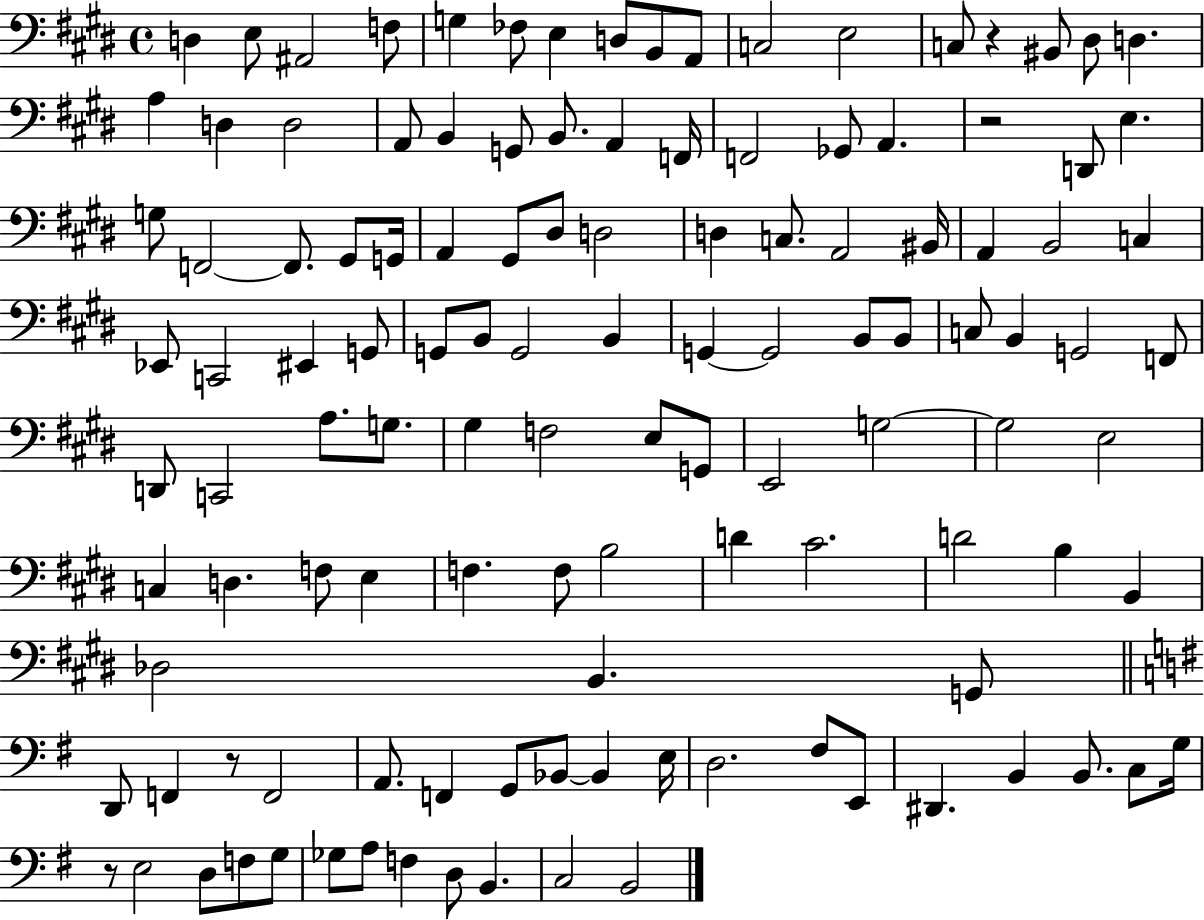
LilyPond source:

{
  \clef bass
  \time 4/4
  \defaultTimeSignature
  \key e \major
  d4 e8 ais,2 f8 | g4 fes8 e4 d8 b,8 a,8 | c2 e2 | c8 r4 bis,8 dis8 d4. | \break a4 d4 d2 | a,8 b,4 g,8 b,8. a,4 f,16 | f,2 ges,8 a,4. | r2 d,8 e4. | \break g8 f,2~ f,8. gis,8 g,16 | a,4 gis,8 dis8 d2 | d4 c8. a,2 bis,16 | a,4 b,2 c4 | \break ees,8 c,2 eis,4 g,8 | g,8 b,8 g,2 b,4 | g,4~ g,2 b,8 b,8 | c8 b,4 g,2 f,8 | \break d,8 c,2 a8. g8. | gis4 f2 e8 g,8 | e,2 g2~ | g2 e2 | \break c4 d4. f8 e4 | f4. f8 b2 | d'4 cis'2. | d'2 b4 b,4 | \break des2 b,4. g,8 | \bar "||" \break \key e \minor d,8 f,4 r8 f,2 | a,8. f,4 g,8 bes,8~ bes,4 e16 | d2. fis8 e,8 | dis,4. b,4 b,8. c8 g16 | \break r8 e2 d8 f8 g8 | ges8 a8 f4 d8 b,4. | c2 b,2 | \bar "|."
}